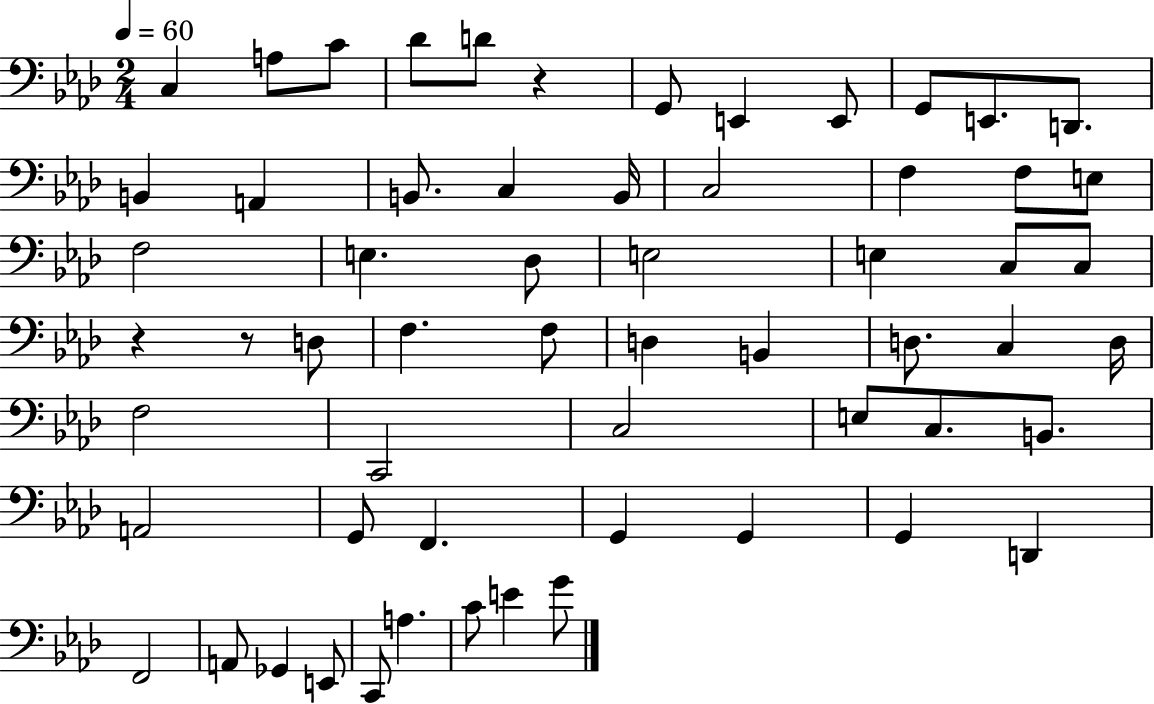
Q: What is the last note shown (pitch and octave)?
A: G4